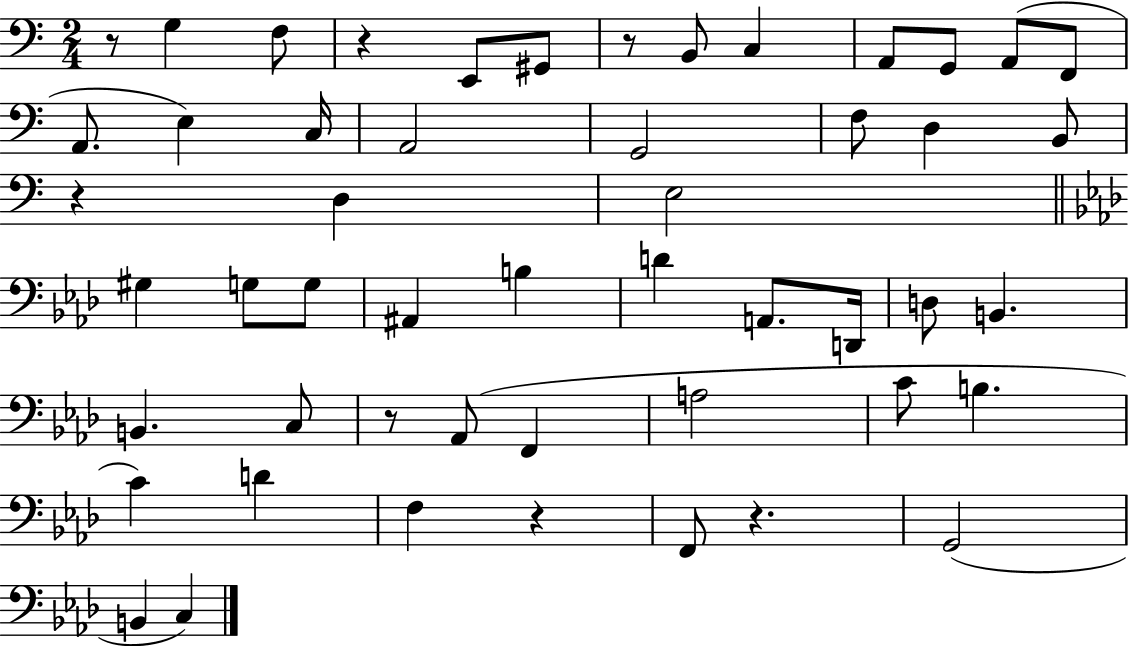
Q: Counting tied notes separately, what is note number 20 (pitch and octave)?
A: E3